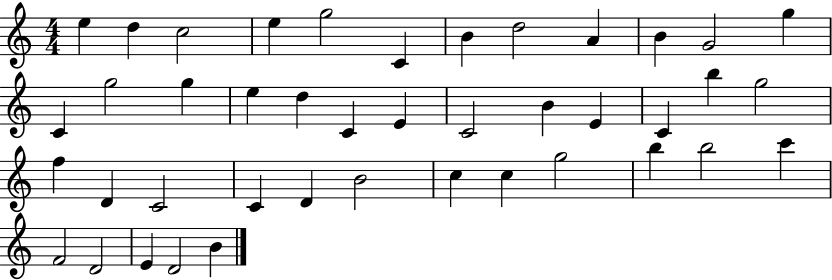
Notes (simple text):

E5/q D5/q C5/h E5/q G5/h C4/q B4/q D5/h A4/q B4/q G4/h G5/q C4/q G5/h G5/q E5/q D5/q C4/q E4/q C4/h B4/q E4/q C4/q B5/q G5/h F5/q D4/q C4/h C4/q D4/q B4/h C5/q C5/q G5/h B5/q B5/h C6/q F4/h D4/h E4/q D4/h B4/q